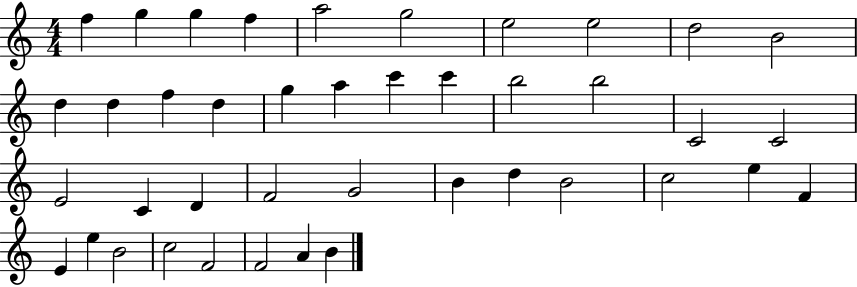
F5/q G5/q G5/q F5/q A5/h G5/h E5/h E5/h D5/h B4/h D5/q D5/q F5/q D5/q G5/q A5/q C6/q C6/q B5/h B5/h C4/h C4/h E4/h C4/q D4/q F4/h G4/h B4/q D5/q B4/h C5/h E5/q F4/q E4/q E5/q B4/h C5/h F4/h F4/h A4/q B4/q